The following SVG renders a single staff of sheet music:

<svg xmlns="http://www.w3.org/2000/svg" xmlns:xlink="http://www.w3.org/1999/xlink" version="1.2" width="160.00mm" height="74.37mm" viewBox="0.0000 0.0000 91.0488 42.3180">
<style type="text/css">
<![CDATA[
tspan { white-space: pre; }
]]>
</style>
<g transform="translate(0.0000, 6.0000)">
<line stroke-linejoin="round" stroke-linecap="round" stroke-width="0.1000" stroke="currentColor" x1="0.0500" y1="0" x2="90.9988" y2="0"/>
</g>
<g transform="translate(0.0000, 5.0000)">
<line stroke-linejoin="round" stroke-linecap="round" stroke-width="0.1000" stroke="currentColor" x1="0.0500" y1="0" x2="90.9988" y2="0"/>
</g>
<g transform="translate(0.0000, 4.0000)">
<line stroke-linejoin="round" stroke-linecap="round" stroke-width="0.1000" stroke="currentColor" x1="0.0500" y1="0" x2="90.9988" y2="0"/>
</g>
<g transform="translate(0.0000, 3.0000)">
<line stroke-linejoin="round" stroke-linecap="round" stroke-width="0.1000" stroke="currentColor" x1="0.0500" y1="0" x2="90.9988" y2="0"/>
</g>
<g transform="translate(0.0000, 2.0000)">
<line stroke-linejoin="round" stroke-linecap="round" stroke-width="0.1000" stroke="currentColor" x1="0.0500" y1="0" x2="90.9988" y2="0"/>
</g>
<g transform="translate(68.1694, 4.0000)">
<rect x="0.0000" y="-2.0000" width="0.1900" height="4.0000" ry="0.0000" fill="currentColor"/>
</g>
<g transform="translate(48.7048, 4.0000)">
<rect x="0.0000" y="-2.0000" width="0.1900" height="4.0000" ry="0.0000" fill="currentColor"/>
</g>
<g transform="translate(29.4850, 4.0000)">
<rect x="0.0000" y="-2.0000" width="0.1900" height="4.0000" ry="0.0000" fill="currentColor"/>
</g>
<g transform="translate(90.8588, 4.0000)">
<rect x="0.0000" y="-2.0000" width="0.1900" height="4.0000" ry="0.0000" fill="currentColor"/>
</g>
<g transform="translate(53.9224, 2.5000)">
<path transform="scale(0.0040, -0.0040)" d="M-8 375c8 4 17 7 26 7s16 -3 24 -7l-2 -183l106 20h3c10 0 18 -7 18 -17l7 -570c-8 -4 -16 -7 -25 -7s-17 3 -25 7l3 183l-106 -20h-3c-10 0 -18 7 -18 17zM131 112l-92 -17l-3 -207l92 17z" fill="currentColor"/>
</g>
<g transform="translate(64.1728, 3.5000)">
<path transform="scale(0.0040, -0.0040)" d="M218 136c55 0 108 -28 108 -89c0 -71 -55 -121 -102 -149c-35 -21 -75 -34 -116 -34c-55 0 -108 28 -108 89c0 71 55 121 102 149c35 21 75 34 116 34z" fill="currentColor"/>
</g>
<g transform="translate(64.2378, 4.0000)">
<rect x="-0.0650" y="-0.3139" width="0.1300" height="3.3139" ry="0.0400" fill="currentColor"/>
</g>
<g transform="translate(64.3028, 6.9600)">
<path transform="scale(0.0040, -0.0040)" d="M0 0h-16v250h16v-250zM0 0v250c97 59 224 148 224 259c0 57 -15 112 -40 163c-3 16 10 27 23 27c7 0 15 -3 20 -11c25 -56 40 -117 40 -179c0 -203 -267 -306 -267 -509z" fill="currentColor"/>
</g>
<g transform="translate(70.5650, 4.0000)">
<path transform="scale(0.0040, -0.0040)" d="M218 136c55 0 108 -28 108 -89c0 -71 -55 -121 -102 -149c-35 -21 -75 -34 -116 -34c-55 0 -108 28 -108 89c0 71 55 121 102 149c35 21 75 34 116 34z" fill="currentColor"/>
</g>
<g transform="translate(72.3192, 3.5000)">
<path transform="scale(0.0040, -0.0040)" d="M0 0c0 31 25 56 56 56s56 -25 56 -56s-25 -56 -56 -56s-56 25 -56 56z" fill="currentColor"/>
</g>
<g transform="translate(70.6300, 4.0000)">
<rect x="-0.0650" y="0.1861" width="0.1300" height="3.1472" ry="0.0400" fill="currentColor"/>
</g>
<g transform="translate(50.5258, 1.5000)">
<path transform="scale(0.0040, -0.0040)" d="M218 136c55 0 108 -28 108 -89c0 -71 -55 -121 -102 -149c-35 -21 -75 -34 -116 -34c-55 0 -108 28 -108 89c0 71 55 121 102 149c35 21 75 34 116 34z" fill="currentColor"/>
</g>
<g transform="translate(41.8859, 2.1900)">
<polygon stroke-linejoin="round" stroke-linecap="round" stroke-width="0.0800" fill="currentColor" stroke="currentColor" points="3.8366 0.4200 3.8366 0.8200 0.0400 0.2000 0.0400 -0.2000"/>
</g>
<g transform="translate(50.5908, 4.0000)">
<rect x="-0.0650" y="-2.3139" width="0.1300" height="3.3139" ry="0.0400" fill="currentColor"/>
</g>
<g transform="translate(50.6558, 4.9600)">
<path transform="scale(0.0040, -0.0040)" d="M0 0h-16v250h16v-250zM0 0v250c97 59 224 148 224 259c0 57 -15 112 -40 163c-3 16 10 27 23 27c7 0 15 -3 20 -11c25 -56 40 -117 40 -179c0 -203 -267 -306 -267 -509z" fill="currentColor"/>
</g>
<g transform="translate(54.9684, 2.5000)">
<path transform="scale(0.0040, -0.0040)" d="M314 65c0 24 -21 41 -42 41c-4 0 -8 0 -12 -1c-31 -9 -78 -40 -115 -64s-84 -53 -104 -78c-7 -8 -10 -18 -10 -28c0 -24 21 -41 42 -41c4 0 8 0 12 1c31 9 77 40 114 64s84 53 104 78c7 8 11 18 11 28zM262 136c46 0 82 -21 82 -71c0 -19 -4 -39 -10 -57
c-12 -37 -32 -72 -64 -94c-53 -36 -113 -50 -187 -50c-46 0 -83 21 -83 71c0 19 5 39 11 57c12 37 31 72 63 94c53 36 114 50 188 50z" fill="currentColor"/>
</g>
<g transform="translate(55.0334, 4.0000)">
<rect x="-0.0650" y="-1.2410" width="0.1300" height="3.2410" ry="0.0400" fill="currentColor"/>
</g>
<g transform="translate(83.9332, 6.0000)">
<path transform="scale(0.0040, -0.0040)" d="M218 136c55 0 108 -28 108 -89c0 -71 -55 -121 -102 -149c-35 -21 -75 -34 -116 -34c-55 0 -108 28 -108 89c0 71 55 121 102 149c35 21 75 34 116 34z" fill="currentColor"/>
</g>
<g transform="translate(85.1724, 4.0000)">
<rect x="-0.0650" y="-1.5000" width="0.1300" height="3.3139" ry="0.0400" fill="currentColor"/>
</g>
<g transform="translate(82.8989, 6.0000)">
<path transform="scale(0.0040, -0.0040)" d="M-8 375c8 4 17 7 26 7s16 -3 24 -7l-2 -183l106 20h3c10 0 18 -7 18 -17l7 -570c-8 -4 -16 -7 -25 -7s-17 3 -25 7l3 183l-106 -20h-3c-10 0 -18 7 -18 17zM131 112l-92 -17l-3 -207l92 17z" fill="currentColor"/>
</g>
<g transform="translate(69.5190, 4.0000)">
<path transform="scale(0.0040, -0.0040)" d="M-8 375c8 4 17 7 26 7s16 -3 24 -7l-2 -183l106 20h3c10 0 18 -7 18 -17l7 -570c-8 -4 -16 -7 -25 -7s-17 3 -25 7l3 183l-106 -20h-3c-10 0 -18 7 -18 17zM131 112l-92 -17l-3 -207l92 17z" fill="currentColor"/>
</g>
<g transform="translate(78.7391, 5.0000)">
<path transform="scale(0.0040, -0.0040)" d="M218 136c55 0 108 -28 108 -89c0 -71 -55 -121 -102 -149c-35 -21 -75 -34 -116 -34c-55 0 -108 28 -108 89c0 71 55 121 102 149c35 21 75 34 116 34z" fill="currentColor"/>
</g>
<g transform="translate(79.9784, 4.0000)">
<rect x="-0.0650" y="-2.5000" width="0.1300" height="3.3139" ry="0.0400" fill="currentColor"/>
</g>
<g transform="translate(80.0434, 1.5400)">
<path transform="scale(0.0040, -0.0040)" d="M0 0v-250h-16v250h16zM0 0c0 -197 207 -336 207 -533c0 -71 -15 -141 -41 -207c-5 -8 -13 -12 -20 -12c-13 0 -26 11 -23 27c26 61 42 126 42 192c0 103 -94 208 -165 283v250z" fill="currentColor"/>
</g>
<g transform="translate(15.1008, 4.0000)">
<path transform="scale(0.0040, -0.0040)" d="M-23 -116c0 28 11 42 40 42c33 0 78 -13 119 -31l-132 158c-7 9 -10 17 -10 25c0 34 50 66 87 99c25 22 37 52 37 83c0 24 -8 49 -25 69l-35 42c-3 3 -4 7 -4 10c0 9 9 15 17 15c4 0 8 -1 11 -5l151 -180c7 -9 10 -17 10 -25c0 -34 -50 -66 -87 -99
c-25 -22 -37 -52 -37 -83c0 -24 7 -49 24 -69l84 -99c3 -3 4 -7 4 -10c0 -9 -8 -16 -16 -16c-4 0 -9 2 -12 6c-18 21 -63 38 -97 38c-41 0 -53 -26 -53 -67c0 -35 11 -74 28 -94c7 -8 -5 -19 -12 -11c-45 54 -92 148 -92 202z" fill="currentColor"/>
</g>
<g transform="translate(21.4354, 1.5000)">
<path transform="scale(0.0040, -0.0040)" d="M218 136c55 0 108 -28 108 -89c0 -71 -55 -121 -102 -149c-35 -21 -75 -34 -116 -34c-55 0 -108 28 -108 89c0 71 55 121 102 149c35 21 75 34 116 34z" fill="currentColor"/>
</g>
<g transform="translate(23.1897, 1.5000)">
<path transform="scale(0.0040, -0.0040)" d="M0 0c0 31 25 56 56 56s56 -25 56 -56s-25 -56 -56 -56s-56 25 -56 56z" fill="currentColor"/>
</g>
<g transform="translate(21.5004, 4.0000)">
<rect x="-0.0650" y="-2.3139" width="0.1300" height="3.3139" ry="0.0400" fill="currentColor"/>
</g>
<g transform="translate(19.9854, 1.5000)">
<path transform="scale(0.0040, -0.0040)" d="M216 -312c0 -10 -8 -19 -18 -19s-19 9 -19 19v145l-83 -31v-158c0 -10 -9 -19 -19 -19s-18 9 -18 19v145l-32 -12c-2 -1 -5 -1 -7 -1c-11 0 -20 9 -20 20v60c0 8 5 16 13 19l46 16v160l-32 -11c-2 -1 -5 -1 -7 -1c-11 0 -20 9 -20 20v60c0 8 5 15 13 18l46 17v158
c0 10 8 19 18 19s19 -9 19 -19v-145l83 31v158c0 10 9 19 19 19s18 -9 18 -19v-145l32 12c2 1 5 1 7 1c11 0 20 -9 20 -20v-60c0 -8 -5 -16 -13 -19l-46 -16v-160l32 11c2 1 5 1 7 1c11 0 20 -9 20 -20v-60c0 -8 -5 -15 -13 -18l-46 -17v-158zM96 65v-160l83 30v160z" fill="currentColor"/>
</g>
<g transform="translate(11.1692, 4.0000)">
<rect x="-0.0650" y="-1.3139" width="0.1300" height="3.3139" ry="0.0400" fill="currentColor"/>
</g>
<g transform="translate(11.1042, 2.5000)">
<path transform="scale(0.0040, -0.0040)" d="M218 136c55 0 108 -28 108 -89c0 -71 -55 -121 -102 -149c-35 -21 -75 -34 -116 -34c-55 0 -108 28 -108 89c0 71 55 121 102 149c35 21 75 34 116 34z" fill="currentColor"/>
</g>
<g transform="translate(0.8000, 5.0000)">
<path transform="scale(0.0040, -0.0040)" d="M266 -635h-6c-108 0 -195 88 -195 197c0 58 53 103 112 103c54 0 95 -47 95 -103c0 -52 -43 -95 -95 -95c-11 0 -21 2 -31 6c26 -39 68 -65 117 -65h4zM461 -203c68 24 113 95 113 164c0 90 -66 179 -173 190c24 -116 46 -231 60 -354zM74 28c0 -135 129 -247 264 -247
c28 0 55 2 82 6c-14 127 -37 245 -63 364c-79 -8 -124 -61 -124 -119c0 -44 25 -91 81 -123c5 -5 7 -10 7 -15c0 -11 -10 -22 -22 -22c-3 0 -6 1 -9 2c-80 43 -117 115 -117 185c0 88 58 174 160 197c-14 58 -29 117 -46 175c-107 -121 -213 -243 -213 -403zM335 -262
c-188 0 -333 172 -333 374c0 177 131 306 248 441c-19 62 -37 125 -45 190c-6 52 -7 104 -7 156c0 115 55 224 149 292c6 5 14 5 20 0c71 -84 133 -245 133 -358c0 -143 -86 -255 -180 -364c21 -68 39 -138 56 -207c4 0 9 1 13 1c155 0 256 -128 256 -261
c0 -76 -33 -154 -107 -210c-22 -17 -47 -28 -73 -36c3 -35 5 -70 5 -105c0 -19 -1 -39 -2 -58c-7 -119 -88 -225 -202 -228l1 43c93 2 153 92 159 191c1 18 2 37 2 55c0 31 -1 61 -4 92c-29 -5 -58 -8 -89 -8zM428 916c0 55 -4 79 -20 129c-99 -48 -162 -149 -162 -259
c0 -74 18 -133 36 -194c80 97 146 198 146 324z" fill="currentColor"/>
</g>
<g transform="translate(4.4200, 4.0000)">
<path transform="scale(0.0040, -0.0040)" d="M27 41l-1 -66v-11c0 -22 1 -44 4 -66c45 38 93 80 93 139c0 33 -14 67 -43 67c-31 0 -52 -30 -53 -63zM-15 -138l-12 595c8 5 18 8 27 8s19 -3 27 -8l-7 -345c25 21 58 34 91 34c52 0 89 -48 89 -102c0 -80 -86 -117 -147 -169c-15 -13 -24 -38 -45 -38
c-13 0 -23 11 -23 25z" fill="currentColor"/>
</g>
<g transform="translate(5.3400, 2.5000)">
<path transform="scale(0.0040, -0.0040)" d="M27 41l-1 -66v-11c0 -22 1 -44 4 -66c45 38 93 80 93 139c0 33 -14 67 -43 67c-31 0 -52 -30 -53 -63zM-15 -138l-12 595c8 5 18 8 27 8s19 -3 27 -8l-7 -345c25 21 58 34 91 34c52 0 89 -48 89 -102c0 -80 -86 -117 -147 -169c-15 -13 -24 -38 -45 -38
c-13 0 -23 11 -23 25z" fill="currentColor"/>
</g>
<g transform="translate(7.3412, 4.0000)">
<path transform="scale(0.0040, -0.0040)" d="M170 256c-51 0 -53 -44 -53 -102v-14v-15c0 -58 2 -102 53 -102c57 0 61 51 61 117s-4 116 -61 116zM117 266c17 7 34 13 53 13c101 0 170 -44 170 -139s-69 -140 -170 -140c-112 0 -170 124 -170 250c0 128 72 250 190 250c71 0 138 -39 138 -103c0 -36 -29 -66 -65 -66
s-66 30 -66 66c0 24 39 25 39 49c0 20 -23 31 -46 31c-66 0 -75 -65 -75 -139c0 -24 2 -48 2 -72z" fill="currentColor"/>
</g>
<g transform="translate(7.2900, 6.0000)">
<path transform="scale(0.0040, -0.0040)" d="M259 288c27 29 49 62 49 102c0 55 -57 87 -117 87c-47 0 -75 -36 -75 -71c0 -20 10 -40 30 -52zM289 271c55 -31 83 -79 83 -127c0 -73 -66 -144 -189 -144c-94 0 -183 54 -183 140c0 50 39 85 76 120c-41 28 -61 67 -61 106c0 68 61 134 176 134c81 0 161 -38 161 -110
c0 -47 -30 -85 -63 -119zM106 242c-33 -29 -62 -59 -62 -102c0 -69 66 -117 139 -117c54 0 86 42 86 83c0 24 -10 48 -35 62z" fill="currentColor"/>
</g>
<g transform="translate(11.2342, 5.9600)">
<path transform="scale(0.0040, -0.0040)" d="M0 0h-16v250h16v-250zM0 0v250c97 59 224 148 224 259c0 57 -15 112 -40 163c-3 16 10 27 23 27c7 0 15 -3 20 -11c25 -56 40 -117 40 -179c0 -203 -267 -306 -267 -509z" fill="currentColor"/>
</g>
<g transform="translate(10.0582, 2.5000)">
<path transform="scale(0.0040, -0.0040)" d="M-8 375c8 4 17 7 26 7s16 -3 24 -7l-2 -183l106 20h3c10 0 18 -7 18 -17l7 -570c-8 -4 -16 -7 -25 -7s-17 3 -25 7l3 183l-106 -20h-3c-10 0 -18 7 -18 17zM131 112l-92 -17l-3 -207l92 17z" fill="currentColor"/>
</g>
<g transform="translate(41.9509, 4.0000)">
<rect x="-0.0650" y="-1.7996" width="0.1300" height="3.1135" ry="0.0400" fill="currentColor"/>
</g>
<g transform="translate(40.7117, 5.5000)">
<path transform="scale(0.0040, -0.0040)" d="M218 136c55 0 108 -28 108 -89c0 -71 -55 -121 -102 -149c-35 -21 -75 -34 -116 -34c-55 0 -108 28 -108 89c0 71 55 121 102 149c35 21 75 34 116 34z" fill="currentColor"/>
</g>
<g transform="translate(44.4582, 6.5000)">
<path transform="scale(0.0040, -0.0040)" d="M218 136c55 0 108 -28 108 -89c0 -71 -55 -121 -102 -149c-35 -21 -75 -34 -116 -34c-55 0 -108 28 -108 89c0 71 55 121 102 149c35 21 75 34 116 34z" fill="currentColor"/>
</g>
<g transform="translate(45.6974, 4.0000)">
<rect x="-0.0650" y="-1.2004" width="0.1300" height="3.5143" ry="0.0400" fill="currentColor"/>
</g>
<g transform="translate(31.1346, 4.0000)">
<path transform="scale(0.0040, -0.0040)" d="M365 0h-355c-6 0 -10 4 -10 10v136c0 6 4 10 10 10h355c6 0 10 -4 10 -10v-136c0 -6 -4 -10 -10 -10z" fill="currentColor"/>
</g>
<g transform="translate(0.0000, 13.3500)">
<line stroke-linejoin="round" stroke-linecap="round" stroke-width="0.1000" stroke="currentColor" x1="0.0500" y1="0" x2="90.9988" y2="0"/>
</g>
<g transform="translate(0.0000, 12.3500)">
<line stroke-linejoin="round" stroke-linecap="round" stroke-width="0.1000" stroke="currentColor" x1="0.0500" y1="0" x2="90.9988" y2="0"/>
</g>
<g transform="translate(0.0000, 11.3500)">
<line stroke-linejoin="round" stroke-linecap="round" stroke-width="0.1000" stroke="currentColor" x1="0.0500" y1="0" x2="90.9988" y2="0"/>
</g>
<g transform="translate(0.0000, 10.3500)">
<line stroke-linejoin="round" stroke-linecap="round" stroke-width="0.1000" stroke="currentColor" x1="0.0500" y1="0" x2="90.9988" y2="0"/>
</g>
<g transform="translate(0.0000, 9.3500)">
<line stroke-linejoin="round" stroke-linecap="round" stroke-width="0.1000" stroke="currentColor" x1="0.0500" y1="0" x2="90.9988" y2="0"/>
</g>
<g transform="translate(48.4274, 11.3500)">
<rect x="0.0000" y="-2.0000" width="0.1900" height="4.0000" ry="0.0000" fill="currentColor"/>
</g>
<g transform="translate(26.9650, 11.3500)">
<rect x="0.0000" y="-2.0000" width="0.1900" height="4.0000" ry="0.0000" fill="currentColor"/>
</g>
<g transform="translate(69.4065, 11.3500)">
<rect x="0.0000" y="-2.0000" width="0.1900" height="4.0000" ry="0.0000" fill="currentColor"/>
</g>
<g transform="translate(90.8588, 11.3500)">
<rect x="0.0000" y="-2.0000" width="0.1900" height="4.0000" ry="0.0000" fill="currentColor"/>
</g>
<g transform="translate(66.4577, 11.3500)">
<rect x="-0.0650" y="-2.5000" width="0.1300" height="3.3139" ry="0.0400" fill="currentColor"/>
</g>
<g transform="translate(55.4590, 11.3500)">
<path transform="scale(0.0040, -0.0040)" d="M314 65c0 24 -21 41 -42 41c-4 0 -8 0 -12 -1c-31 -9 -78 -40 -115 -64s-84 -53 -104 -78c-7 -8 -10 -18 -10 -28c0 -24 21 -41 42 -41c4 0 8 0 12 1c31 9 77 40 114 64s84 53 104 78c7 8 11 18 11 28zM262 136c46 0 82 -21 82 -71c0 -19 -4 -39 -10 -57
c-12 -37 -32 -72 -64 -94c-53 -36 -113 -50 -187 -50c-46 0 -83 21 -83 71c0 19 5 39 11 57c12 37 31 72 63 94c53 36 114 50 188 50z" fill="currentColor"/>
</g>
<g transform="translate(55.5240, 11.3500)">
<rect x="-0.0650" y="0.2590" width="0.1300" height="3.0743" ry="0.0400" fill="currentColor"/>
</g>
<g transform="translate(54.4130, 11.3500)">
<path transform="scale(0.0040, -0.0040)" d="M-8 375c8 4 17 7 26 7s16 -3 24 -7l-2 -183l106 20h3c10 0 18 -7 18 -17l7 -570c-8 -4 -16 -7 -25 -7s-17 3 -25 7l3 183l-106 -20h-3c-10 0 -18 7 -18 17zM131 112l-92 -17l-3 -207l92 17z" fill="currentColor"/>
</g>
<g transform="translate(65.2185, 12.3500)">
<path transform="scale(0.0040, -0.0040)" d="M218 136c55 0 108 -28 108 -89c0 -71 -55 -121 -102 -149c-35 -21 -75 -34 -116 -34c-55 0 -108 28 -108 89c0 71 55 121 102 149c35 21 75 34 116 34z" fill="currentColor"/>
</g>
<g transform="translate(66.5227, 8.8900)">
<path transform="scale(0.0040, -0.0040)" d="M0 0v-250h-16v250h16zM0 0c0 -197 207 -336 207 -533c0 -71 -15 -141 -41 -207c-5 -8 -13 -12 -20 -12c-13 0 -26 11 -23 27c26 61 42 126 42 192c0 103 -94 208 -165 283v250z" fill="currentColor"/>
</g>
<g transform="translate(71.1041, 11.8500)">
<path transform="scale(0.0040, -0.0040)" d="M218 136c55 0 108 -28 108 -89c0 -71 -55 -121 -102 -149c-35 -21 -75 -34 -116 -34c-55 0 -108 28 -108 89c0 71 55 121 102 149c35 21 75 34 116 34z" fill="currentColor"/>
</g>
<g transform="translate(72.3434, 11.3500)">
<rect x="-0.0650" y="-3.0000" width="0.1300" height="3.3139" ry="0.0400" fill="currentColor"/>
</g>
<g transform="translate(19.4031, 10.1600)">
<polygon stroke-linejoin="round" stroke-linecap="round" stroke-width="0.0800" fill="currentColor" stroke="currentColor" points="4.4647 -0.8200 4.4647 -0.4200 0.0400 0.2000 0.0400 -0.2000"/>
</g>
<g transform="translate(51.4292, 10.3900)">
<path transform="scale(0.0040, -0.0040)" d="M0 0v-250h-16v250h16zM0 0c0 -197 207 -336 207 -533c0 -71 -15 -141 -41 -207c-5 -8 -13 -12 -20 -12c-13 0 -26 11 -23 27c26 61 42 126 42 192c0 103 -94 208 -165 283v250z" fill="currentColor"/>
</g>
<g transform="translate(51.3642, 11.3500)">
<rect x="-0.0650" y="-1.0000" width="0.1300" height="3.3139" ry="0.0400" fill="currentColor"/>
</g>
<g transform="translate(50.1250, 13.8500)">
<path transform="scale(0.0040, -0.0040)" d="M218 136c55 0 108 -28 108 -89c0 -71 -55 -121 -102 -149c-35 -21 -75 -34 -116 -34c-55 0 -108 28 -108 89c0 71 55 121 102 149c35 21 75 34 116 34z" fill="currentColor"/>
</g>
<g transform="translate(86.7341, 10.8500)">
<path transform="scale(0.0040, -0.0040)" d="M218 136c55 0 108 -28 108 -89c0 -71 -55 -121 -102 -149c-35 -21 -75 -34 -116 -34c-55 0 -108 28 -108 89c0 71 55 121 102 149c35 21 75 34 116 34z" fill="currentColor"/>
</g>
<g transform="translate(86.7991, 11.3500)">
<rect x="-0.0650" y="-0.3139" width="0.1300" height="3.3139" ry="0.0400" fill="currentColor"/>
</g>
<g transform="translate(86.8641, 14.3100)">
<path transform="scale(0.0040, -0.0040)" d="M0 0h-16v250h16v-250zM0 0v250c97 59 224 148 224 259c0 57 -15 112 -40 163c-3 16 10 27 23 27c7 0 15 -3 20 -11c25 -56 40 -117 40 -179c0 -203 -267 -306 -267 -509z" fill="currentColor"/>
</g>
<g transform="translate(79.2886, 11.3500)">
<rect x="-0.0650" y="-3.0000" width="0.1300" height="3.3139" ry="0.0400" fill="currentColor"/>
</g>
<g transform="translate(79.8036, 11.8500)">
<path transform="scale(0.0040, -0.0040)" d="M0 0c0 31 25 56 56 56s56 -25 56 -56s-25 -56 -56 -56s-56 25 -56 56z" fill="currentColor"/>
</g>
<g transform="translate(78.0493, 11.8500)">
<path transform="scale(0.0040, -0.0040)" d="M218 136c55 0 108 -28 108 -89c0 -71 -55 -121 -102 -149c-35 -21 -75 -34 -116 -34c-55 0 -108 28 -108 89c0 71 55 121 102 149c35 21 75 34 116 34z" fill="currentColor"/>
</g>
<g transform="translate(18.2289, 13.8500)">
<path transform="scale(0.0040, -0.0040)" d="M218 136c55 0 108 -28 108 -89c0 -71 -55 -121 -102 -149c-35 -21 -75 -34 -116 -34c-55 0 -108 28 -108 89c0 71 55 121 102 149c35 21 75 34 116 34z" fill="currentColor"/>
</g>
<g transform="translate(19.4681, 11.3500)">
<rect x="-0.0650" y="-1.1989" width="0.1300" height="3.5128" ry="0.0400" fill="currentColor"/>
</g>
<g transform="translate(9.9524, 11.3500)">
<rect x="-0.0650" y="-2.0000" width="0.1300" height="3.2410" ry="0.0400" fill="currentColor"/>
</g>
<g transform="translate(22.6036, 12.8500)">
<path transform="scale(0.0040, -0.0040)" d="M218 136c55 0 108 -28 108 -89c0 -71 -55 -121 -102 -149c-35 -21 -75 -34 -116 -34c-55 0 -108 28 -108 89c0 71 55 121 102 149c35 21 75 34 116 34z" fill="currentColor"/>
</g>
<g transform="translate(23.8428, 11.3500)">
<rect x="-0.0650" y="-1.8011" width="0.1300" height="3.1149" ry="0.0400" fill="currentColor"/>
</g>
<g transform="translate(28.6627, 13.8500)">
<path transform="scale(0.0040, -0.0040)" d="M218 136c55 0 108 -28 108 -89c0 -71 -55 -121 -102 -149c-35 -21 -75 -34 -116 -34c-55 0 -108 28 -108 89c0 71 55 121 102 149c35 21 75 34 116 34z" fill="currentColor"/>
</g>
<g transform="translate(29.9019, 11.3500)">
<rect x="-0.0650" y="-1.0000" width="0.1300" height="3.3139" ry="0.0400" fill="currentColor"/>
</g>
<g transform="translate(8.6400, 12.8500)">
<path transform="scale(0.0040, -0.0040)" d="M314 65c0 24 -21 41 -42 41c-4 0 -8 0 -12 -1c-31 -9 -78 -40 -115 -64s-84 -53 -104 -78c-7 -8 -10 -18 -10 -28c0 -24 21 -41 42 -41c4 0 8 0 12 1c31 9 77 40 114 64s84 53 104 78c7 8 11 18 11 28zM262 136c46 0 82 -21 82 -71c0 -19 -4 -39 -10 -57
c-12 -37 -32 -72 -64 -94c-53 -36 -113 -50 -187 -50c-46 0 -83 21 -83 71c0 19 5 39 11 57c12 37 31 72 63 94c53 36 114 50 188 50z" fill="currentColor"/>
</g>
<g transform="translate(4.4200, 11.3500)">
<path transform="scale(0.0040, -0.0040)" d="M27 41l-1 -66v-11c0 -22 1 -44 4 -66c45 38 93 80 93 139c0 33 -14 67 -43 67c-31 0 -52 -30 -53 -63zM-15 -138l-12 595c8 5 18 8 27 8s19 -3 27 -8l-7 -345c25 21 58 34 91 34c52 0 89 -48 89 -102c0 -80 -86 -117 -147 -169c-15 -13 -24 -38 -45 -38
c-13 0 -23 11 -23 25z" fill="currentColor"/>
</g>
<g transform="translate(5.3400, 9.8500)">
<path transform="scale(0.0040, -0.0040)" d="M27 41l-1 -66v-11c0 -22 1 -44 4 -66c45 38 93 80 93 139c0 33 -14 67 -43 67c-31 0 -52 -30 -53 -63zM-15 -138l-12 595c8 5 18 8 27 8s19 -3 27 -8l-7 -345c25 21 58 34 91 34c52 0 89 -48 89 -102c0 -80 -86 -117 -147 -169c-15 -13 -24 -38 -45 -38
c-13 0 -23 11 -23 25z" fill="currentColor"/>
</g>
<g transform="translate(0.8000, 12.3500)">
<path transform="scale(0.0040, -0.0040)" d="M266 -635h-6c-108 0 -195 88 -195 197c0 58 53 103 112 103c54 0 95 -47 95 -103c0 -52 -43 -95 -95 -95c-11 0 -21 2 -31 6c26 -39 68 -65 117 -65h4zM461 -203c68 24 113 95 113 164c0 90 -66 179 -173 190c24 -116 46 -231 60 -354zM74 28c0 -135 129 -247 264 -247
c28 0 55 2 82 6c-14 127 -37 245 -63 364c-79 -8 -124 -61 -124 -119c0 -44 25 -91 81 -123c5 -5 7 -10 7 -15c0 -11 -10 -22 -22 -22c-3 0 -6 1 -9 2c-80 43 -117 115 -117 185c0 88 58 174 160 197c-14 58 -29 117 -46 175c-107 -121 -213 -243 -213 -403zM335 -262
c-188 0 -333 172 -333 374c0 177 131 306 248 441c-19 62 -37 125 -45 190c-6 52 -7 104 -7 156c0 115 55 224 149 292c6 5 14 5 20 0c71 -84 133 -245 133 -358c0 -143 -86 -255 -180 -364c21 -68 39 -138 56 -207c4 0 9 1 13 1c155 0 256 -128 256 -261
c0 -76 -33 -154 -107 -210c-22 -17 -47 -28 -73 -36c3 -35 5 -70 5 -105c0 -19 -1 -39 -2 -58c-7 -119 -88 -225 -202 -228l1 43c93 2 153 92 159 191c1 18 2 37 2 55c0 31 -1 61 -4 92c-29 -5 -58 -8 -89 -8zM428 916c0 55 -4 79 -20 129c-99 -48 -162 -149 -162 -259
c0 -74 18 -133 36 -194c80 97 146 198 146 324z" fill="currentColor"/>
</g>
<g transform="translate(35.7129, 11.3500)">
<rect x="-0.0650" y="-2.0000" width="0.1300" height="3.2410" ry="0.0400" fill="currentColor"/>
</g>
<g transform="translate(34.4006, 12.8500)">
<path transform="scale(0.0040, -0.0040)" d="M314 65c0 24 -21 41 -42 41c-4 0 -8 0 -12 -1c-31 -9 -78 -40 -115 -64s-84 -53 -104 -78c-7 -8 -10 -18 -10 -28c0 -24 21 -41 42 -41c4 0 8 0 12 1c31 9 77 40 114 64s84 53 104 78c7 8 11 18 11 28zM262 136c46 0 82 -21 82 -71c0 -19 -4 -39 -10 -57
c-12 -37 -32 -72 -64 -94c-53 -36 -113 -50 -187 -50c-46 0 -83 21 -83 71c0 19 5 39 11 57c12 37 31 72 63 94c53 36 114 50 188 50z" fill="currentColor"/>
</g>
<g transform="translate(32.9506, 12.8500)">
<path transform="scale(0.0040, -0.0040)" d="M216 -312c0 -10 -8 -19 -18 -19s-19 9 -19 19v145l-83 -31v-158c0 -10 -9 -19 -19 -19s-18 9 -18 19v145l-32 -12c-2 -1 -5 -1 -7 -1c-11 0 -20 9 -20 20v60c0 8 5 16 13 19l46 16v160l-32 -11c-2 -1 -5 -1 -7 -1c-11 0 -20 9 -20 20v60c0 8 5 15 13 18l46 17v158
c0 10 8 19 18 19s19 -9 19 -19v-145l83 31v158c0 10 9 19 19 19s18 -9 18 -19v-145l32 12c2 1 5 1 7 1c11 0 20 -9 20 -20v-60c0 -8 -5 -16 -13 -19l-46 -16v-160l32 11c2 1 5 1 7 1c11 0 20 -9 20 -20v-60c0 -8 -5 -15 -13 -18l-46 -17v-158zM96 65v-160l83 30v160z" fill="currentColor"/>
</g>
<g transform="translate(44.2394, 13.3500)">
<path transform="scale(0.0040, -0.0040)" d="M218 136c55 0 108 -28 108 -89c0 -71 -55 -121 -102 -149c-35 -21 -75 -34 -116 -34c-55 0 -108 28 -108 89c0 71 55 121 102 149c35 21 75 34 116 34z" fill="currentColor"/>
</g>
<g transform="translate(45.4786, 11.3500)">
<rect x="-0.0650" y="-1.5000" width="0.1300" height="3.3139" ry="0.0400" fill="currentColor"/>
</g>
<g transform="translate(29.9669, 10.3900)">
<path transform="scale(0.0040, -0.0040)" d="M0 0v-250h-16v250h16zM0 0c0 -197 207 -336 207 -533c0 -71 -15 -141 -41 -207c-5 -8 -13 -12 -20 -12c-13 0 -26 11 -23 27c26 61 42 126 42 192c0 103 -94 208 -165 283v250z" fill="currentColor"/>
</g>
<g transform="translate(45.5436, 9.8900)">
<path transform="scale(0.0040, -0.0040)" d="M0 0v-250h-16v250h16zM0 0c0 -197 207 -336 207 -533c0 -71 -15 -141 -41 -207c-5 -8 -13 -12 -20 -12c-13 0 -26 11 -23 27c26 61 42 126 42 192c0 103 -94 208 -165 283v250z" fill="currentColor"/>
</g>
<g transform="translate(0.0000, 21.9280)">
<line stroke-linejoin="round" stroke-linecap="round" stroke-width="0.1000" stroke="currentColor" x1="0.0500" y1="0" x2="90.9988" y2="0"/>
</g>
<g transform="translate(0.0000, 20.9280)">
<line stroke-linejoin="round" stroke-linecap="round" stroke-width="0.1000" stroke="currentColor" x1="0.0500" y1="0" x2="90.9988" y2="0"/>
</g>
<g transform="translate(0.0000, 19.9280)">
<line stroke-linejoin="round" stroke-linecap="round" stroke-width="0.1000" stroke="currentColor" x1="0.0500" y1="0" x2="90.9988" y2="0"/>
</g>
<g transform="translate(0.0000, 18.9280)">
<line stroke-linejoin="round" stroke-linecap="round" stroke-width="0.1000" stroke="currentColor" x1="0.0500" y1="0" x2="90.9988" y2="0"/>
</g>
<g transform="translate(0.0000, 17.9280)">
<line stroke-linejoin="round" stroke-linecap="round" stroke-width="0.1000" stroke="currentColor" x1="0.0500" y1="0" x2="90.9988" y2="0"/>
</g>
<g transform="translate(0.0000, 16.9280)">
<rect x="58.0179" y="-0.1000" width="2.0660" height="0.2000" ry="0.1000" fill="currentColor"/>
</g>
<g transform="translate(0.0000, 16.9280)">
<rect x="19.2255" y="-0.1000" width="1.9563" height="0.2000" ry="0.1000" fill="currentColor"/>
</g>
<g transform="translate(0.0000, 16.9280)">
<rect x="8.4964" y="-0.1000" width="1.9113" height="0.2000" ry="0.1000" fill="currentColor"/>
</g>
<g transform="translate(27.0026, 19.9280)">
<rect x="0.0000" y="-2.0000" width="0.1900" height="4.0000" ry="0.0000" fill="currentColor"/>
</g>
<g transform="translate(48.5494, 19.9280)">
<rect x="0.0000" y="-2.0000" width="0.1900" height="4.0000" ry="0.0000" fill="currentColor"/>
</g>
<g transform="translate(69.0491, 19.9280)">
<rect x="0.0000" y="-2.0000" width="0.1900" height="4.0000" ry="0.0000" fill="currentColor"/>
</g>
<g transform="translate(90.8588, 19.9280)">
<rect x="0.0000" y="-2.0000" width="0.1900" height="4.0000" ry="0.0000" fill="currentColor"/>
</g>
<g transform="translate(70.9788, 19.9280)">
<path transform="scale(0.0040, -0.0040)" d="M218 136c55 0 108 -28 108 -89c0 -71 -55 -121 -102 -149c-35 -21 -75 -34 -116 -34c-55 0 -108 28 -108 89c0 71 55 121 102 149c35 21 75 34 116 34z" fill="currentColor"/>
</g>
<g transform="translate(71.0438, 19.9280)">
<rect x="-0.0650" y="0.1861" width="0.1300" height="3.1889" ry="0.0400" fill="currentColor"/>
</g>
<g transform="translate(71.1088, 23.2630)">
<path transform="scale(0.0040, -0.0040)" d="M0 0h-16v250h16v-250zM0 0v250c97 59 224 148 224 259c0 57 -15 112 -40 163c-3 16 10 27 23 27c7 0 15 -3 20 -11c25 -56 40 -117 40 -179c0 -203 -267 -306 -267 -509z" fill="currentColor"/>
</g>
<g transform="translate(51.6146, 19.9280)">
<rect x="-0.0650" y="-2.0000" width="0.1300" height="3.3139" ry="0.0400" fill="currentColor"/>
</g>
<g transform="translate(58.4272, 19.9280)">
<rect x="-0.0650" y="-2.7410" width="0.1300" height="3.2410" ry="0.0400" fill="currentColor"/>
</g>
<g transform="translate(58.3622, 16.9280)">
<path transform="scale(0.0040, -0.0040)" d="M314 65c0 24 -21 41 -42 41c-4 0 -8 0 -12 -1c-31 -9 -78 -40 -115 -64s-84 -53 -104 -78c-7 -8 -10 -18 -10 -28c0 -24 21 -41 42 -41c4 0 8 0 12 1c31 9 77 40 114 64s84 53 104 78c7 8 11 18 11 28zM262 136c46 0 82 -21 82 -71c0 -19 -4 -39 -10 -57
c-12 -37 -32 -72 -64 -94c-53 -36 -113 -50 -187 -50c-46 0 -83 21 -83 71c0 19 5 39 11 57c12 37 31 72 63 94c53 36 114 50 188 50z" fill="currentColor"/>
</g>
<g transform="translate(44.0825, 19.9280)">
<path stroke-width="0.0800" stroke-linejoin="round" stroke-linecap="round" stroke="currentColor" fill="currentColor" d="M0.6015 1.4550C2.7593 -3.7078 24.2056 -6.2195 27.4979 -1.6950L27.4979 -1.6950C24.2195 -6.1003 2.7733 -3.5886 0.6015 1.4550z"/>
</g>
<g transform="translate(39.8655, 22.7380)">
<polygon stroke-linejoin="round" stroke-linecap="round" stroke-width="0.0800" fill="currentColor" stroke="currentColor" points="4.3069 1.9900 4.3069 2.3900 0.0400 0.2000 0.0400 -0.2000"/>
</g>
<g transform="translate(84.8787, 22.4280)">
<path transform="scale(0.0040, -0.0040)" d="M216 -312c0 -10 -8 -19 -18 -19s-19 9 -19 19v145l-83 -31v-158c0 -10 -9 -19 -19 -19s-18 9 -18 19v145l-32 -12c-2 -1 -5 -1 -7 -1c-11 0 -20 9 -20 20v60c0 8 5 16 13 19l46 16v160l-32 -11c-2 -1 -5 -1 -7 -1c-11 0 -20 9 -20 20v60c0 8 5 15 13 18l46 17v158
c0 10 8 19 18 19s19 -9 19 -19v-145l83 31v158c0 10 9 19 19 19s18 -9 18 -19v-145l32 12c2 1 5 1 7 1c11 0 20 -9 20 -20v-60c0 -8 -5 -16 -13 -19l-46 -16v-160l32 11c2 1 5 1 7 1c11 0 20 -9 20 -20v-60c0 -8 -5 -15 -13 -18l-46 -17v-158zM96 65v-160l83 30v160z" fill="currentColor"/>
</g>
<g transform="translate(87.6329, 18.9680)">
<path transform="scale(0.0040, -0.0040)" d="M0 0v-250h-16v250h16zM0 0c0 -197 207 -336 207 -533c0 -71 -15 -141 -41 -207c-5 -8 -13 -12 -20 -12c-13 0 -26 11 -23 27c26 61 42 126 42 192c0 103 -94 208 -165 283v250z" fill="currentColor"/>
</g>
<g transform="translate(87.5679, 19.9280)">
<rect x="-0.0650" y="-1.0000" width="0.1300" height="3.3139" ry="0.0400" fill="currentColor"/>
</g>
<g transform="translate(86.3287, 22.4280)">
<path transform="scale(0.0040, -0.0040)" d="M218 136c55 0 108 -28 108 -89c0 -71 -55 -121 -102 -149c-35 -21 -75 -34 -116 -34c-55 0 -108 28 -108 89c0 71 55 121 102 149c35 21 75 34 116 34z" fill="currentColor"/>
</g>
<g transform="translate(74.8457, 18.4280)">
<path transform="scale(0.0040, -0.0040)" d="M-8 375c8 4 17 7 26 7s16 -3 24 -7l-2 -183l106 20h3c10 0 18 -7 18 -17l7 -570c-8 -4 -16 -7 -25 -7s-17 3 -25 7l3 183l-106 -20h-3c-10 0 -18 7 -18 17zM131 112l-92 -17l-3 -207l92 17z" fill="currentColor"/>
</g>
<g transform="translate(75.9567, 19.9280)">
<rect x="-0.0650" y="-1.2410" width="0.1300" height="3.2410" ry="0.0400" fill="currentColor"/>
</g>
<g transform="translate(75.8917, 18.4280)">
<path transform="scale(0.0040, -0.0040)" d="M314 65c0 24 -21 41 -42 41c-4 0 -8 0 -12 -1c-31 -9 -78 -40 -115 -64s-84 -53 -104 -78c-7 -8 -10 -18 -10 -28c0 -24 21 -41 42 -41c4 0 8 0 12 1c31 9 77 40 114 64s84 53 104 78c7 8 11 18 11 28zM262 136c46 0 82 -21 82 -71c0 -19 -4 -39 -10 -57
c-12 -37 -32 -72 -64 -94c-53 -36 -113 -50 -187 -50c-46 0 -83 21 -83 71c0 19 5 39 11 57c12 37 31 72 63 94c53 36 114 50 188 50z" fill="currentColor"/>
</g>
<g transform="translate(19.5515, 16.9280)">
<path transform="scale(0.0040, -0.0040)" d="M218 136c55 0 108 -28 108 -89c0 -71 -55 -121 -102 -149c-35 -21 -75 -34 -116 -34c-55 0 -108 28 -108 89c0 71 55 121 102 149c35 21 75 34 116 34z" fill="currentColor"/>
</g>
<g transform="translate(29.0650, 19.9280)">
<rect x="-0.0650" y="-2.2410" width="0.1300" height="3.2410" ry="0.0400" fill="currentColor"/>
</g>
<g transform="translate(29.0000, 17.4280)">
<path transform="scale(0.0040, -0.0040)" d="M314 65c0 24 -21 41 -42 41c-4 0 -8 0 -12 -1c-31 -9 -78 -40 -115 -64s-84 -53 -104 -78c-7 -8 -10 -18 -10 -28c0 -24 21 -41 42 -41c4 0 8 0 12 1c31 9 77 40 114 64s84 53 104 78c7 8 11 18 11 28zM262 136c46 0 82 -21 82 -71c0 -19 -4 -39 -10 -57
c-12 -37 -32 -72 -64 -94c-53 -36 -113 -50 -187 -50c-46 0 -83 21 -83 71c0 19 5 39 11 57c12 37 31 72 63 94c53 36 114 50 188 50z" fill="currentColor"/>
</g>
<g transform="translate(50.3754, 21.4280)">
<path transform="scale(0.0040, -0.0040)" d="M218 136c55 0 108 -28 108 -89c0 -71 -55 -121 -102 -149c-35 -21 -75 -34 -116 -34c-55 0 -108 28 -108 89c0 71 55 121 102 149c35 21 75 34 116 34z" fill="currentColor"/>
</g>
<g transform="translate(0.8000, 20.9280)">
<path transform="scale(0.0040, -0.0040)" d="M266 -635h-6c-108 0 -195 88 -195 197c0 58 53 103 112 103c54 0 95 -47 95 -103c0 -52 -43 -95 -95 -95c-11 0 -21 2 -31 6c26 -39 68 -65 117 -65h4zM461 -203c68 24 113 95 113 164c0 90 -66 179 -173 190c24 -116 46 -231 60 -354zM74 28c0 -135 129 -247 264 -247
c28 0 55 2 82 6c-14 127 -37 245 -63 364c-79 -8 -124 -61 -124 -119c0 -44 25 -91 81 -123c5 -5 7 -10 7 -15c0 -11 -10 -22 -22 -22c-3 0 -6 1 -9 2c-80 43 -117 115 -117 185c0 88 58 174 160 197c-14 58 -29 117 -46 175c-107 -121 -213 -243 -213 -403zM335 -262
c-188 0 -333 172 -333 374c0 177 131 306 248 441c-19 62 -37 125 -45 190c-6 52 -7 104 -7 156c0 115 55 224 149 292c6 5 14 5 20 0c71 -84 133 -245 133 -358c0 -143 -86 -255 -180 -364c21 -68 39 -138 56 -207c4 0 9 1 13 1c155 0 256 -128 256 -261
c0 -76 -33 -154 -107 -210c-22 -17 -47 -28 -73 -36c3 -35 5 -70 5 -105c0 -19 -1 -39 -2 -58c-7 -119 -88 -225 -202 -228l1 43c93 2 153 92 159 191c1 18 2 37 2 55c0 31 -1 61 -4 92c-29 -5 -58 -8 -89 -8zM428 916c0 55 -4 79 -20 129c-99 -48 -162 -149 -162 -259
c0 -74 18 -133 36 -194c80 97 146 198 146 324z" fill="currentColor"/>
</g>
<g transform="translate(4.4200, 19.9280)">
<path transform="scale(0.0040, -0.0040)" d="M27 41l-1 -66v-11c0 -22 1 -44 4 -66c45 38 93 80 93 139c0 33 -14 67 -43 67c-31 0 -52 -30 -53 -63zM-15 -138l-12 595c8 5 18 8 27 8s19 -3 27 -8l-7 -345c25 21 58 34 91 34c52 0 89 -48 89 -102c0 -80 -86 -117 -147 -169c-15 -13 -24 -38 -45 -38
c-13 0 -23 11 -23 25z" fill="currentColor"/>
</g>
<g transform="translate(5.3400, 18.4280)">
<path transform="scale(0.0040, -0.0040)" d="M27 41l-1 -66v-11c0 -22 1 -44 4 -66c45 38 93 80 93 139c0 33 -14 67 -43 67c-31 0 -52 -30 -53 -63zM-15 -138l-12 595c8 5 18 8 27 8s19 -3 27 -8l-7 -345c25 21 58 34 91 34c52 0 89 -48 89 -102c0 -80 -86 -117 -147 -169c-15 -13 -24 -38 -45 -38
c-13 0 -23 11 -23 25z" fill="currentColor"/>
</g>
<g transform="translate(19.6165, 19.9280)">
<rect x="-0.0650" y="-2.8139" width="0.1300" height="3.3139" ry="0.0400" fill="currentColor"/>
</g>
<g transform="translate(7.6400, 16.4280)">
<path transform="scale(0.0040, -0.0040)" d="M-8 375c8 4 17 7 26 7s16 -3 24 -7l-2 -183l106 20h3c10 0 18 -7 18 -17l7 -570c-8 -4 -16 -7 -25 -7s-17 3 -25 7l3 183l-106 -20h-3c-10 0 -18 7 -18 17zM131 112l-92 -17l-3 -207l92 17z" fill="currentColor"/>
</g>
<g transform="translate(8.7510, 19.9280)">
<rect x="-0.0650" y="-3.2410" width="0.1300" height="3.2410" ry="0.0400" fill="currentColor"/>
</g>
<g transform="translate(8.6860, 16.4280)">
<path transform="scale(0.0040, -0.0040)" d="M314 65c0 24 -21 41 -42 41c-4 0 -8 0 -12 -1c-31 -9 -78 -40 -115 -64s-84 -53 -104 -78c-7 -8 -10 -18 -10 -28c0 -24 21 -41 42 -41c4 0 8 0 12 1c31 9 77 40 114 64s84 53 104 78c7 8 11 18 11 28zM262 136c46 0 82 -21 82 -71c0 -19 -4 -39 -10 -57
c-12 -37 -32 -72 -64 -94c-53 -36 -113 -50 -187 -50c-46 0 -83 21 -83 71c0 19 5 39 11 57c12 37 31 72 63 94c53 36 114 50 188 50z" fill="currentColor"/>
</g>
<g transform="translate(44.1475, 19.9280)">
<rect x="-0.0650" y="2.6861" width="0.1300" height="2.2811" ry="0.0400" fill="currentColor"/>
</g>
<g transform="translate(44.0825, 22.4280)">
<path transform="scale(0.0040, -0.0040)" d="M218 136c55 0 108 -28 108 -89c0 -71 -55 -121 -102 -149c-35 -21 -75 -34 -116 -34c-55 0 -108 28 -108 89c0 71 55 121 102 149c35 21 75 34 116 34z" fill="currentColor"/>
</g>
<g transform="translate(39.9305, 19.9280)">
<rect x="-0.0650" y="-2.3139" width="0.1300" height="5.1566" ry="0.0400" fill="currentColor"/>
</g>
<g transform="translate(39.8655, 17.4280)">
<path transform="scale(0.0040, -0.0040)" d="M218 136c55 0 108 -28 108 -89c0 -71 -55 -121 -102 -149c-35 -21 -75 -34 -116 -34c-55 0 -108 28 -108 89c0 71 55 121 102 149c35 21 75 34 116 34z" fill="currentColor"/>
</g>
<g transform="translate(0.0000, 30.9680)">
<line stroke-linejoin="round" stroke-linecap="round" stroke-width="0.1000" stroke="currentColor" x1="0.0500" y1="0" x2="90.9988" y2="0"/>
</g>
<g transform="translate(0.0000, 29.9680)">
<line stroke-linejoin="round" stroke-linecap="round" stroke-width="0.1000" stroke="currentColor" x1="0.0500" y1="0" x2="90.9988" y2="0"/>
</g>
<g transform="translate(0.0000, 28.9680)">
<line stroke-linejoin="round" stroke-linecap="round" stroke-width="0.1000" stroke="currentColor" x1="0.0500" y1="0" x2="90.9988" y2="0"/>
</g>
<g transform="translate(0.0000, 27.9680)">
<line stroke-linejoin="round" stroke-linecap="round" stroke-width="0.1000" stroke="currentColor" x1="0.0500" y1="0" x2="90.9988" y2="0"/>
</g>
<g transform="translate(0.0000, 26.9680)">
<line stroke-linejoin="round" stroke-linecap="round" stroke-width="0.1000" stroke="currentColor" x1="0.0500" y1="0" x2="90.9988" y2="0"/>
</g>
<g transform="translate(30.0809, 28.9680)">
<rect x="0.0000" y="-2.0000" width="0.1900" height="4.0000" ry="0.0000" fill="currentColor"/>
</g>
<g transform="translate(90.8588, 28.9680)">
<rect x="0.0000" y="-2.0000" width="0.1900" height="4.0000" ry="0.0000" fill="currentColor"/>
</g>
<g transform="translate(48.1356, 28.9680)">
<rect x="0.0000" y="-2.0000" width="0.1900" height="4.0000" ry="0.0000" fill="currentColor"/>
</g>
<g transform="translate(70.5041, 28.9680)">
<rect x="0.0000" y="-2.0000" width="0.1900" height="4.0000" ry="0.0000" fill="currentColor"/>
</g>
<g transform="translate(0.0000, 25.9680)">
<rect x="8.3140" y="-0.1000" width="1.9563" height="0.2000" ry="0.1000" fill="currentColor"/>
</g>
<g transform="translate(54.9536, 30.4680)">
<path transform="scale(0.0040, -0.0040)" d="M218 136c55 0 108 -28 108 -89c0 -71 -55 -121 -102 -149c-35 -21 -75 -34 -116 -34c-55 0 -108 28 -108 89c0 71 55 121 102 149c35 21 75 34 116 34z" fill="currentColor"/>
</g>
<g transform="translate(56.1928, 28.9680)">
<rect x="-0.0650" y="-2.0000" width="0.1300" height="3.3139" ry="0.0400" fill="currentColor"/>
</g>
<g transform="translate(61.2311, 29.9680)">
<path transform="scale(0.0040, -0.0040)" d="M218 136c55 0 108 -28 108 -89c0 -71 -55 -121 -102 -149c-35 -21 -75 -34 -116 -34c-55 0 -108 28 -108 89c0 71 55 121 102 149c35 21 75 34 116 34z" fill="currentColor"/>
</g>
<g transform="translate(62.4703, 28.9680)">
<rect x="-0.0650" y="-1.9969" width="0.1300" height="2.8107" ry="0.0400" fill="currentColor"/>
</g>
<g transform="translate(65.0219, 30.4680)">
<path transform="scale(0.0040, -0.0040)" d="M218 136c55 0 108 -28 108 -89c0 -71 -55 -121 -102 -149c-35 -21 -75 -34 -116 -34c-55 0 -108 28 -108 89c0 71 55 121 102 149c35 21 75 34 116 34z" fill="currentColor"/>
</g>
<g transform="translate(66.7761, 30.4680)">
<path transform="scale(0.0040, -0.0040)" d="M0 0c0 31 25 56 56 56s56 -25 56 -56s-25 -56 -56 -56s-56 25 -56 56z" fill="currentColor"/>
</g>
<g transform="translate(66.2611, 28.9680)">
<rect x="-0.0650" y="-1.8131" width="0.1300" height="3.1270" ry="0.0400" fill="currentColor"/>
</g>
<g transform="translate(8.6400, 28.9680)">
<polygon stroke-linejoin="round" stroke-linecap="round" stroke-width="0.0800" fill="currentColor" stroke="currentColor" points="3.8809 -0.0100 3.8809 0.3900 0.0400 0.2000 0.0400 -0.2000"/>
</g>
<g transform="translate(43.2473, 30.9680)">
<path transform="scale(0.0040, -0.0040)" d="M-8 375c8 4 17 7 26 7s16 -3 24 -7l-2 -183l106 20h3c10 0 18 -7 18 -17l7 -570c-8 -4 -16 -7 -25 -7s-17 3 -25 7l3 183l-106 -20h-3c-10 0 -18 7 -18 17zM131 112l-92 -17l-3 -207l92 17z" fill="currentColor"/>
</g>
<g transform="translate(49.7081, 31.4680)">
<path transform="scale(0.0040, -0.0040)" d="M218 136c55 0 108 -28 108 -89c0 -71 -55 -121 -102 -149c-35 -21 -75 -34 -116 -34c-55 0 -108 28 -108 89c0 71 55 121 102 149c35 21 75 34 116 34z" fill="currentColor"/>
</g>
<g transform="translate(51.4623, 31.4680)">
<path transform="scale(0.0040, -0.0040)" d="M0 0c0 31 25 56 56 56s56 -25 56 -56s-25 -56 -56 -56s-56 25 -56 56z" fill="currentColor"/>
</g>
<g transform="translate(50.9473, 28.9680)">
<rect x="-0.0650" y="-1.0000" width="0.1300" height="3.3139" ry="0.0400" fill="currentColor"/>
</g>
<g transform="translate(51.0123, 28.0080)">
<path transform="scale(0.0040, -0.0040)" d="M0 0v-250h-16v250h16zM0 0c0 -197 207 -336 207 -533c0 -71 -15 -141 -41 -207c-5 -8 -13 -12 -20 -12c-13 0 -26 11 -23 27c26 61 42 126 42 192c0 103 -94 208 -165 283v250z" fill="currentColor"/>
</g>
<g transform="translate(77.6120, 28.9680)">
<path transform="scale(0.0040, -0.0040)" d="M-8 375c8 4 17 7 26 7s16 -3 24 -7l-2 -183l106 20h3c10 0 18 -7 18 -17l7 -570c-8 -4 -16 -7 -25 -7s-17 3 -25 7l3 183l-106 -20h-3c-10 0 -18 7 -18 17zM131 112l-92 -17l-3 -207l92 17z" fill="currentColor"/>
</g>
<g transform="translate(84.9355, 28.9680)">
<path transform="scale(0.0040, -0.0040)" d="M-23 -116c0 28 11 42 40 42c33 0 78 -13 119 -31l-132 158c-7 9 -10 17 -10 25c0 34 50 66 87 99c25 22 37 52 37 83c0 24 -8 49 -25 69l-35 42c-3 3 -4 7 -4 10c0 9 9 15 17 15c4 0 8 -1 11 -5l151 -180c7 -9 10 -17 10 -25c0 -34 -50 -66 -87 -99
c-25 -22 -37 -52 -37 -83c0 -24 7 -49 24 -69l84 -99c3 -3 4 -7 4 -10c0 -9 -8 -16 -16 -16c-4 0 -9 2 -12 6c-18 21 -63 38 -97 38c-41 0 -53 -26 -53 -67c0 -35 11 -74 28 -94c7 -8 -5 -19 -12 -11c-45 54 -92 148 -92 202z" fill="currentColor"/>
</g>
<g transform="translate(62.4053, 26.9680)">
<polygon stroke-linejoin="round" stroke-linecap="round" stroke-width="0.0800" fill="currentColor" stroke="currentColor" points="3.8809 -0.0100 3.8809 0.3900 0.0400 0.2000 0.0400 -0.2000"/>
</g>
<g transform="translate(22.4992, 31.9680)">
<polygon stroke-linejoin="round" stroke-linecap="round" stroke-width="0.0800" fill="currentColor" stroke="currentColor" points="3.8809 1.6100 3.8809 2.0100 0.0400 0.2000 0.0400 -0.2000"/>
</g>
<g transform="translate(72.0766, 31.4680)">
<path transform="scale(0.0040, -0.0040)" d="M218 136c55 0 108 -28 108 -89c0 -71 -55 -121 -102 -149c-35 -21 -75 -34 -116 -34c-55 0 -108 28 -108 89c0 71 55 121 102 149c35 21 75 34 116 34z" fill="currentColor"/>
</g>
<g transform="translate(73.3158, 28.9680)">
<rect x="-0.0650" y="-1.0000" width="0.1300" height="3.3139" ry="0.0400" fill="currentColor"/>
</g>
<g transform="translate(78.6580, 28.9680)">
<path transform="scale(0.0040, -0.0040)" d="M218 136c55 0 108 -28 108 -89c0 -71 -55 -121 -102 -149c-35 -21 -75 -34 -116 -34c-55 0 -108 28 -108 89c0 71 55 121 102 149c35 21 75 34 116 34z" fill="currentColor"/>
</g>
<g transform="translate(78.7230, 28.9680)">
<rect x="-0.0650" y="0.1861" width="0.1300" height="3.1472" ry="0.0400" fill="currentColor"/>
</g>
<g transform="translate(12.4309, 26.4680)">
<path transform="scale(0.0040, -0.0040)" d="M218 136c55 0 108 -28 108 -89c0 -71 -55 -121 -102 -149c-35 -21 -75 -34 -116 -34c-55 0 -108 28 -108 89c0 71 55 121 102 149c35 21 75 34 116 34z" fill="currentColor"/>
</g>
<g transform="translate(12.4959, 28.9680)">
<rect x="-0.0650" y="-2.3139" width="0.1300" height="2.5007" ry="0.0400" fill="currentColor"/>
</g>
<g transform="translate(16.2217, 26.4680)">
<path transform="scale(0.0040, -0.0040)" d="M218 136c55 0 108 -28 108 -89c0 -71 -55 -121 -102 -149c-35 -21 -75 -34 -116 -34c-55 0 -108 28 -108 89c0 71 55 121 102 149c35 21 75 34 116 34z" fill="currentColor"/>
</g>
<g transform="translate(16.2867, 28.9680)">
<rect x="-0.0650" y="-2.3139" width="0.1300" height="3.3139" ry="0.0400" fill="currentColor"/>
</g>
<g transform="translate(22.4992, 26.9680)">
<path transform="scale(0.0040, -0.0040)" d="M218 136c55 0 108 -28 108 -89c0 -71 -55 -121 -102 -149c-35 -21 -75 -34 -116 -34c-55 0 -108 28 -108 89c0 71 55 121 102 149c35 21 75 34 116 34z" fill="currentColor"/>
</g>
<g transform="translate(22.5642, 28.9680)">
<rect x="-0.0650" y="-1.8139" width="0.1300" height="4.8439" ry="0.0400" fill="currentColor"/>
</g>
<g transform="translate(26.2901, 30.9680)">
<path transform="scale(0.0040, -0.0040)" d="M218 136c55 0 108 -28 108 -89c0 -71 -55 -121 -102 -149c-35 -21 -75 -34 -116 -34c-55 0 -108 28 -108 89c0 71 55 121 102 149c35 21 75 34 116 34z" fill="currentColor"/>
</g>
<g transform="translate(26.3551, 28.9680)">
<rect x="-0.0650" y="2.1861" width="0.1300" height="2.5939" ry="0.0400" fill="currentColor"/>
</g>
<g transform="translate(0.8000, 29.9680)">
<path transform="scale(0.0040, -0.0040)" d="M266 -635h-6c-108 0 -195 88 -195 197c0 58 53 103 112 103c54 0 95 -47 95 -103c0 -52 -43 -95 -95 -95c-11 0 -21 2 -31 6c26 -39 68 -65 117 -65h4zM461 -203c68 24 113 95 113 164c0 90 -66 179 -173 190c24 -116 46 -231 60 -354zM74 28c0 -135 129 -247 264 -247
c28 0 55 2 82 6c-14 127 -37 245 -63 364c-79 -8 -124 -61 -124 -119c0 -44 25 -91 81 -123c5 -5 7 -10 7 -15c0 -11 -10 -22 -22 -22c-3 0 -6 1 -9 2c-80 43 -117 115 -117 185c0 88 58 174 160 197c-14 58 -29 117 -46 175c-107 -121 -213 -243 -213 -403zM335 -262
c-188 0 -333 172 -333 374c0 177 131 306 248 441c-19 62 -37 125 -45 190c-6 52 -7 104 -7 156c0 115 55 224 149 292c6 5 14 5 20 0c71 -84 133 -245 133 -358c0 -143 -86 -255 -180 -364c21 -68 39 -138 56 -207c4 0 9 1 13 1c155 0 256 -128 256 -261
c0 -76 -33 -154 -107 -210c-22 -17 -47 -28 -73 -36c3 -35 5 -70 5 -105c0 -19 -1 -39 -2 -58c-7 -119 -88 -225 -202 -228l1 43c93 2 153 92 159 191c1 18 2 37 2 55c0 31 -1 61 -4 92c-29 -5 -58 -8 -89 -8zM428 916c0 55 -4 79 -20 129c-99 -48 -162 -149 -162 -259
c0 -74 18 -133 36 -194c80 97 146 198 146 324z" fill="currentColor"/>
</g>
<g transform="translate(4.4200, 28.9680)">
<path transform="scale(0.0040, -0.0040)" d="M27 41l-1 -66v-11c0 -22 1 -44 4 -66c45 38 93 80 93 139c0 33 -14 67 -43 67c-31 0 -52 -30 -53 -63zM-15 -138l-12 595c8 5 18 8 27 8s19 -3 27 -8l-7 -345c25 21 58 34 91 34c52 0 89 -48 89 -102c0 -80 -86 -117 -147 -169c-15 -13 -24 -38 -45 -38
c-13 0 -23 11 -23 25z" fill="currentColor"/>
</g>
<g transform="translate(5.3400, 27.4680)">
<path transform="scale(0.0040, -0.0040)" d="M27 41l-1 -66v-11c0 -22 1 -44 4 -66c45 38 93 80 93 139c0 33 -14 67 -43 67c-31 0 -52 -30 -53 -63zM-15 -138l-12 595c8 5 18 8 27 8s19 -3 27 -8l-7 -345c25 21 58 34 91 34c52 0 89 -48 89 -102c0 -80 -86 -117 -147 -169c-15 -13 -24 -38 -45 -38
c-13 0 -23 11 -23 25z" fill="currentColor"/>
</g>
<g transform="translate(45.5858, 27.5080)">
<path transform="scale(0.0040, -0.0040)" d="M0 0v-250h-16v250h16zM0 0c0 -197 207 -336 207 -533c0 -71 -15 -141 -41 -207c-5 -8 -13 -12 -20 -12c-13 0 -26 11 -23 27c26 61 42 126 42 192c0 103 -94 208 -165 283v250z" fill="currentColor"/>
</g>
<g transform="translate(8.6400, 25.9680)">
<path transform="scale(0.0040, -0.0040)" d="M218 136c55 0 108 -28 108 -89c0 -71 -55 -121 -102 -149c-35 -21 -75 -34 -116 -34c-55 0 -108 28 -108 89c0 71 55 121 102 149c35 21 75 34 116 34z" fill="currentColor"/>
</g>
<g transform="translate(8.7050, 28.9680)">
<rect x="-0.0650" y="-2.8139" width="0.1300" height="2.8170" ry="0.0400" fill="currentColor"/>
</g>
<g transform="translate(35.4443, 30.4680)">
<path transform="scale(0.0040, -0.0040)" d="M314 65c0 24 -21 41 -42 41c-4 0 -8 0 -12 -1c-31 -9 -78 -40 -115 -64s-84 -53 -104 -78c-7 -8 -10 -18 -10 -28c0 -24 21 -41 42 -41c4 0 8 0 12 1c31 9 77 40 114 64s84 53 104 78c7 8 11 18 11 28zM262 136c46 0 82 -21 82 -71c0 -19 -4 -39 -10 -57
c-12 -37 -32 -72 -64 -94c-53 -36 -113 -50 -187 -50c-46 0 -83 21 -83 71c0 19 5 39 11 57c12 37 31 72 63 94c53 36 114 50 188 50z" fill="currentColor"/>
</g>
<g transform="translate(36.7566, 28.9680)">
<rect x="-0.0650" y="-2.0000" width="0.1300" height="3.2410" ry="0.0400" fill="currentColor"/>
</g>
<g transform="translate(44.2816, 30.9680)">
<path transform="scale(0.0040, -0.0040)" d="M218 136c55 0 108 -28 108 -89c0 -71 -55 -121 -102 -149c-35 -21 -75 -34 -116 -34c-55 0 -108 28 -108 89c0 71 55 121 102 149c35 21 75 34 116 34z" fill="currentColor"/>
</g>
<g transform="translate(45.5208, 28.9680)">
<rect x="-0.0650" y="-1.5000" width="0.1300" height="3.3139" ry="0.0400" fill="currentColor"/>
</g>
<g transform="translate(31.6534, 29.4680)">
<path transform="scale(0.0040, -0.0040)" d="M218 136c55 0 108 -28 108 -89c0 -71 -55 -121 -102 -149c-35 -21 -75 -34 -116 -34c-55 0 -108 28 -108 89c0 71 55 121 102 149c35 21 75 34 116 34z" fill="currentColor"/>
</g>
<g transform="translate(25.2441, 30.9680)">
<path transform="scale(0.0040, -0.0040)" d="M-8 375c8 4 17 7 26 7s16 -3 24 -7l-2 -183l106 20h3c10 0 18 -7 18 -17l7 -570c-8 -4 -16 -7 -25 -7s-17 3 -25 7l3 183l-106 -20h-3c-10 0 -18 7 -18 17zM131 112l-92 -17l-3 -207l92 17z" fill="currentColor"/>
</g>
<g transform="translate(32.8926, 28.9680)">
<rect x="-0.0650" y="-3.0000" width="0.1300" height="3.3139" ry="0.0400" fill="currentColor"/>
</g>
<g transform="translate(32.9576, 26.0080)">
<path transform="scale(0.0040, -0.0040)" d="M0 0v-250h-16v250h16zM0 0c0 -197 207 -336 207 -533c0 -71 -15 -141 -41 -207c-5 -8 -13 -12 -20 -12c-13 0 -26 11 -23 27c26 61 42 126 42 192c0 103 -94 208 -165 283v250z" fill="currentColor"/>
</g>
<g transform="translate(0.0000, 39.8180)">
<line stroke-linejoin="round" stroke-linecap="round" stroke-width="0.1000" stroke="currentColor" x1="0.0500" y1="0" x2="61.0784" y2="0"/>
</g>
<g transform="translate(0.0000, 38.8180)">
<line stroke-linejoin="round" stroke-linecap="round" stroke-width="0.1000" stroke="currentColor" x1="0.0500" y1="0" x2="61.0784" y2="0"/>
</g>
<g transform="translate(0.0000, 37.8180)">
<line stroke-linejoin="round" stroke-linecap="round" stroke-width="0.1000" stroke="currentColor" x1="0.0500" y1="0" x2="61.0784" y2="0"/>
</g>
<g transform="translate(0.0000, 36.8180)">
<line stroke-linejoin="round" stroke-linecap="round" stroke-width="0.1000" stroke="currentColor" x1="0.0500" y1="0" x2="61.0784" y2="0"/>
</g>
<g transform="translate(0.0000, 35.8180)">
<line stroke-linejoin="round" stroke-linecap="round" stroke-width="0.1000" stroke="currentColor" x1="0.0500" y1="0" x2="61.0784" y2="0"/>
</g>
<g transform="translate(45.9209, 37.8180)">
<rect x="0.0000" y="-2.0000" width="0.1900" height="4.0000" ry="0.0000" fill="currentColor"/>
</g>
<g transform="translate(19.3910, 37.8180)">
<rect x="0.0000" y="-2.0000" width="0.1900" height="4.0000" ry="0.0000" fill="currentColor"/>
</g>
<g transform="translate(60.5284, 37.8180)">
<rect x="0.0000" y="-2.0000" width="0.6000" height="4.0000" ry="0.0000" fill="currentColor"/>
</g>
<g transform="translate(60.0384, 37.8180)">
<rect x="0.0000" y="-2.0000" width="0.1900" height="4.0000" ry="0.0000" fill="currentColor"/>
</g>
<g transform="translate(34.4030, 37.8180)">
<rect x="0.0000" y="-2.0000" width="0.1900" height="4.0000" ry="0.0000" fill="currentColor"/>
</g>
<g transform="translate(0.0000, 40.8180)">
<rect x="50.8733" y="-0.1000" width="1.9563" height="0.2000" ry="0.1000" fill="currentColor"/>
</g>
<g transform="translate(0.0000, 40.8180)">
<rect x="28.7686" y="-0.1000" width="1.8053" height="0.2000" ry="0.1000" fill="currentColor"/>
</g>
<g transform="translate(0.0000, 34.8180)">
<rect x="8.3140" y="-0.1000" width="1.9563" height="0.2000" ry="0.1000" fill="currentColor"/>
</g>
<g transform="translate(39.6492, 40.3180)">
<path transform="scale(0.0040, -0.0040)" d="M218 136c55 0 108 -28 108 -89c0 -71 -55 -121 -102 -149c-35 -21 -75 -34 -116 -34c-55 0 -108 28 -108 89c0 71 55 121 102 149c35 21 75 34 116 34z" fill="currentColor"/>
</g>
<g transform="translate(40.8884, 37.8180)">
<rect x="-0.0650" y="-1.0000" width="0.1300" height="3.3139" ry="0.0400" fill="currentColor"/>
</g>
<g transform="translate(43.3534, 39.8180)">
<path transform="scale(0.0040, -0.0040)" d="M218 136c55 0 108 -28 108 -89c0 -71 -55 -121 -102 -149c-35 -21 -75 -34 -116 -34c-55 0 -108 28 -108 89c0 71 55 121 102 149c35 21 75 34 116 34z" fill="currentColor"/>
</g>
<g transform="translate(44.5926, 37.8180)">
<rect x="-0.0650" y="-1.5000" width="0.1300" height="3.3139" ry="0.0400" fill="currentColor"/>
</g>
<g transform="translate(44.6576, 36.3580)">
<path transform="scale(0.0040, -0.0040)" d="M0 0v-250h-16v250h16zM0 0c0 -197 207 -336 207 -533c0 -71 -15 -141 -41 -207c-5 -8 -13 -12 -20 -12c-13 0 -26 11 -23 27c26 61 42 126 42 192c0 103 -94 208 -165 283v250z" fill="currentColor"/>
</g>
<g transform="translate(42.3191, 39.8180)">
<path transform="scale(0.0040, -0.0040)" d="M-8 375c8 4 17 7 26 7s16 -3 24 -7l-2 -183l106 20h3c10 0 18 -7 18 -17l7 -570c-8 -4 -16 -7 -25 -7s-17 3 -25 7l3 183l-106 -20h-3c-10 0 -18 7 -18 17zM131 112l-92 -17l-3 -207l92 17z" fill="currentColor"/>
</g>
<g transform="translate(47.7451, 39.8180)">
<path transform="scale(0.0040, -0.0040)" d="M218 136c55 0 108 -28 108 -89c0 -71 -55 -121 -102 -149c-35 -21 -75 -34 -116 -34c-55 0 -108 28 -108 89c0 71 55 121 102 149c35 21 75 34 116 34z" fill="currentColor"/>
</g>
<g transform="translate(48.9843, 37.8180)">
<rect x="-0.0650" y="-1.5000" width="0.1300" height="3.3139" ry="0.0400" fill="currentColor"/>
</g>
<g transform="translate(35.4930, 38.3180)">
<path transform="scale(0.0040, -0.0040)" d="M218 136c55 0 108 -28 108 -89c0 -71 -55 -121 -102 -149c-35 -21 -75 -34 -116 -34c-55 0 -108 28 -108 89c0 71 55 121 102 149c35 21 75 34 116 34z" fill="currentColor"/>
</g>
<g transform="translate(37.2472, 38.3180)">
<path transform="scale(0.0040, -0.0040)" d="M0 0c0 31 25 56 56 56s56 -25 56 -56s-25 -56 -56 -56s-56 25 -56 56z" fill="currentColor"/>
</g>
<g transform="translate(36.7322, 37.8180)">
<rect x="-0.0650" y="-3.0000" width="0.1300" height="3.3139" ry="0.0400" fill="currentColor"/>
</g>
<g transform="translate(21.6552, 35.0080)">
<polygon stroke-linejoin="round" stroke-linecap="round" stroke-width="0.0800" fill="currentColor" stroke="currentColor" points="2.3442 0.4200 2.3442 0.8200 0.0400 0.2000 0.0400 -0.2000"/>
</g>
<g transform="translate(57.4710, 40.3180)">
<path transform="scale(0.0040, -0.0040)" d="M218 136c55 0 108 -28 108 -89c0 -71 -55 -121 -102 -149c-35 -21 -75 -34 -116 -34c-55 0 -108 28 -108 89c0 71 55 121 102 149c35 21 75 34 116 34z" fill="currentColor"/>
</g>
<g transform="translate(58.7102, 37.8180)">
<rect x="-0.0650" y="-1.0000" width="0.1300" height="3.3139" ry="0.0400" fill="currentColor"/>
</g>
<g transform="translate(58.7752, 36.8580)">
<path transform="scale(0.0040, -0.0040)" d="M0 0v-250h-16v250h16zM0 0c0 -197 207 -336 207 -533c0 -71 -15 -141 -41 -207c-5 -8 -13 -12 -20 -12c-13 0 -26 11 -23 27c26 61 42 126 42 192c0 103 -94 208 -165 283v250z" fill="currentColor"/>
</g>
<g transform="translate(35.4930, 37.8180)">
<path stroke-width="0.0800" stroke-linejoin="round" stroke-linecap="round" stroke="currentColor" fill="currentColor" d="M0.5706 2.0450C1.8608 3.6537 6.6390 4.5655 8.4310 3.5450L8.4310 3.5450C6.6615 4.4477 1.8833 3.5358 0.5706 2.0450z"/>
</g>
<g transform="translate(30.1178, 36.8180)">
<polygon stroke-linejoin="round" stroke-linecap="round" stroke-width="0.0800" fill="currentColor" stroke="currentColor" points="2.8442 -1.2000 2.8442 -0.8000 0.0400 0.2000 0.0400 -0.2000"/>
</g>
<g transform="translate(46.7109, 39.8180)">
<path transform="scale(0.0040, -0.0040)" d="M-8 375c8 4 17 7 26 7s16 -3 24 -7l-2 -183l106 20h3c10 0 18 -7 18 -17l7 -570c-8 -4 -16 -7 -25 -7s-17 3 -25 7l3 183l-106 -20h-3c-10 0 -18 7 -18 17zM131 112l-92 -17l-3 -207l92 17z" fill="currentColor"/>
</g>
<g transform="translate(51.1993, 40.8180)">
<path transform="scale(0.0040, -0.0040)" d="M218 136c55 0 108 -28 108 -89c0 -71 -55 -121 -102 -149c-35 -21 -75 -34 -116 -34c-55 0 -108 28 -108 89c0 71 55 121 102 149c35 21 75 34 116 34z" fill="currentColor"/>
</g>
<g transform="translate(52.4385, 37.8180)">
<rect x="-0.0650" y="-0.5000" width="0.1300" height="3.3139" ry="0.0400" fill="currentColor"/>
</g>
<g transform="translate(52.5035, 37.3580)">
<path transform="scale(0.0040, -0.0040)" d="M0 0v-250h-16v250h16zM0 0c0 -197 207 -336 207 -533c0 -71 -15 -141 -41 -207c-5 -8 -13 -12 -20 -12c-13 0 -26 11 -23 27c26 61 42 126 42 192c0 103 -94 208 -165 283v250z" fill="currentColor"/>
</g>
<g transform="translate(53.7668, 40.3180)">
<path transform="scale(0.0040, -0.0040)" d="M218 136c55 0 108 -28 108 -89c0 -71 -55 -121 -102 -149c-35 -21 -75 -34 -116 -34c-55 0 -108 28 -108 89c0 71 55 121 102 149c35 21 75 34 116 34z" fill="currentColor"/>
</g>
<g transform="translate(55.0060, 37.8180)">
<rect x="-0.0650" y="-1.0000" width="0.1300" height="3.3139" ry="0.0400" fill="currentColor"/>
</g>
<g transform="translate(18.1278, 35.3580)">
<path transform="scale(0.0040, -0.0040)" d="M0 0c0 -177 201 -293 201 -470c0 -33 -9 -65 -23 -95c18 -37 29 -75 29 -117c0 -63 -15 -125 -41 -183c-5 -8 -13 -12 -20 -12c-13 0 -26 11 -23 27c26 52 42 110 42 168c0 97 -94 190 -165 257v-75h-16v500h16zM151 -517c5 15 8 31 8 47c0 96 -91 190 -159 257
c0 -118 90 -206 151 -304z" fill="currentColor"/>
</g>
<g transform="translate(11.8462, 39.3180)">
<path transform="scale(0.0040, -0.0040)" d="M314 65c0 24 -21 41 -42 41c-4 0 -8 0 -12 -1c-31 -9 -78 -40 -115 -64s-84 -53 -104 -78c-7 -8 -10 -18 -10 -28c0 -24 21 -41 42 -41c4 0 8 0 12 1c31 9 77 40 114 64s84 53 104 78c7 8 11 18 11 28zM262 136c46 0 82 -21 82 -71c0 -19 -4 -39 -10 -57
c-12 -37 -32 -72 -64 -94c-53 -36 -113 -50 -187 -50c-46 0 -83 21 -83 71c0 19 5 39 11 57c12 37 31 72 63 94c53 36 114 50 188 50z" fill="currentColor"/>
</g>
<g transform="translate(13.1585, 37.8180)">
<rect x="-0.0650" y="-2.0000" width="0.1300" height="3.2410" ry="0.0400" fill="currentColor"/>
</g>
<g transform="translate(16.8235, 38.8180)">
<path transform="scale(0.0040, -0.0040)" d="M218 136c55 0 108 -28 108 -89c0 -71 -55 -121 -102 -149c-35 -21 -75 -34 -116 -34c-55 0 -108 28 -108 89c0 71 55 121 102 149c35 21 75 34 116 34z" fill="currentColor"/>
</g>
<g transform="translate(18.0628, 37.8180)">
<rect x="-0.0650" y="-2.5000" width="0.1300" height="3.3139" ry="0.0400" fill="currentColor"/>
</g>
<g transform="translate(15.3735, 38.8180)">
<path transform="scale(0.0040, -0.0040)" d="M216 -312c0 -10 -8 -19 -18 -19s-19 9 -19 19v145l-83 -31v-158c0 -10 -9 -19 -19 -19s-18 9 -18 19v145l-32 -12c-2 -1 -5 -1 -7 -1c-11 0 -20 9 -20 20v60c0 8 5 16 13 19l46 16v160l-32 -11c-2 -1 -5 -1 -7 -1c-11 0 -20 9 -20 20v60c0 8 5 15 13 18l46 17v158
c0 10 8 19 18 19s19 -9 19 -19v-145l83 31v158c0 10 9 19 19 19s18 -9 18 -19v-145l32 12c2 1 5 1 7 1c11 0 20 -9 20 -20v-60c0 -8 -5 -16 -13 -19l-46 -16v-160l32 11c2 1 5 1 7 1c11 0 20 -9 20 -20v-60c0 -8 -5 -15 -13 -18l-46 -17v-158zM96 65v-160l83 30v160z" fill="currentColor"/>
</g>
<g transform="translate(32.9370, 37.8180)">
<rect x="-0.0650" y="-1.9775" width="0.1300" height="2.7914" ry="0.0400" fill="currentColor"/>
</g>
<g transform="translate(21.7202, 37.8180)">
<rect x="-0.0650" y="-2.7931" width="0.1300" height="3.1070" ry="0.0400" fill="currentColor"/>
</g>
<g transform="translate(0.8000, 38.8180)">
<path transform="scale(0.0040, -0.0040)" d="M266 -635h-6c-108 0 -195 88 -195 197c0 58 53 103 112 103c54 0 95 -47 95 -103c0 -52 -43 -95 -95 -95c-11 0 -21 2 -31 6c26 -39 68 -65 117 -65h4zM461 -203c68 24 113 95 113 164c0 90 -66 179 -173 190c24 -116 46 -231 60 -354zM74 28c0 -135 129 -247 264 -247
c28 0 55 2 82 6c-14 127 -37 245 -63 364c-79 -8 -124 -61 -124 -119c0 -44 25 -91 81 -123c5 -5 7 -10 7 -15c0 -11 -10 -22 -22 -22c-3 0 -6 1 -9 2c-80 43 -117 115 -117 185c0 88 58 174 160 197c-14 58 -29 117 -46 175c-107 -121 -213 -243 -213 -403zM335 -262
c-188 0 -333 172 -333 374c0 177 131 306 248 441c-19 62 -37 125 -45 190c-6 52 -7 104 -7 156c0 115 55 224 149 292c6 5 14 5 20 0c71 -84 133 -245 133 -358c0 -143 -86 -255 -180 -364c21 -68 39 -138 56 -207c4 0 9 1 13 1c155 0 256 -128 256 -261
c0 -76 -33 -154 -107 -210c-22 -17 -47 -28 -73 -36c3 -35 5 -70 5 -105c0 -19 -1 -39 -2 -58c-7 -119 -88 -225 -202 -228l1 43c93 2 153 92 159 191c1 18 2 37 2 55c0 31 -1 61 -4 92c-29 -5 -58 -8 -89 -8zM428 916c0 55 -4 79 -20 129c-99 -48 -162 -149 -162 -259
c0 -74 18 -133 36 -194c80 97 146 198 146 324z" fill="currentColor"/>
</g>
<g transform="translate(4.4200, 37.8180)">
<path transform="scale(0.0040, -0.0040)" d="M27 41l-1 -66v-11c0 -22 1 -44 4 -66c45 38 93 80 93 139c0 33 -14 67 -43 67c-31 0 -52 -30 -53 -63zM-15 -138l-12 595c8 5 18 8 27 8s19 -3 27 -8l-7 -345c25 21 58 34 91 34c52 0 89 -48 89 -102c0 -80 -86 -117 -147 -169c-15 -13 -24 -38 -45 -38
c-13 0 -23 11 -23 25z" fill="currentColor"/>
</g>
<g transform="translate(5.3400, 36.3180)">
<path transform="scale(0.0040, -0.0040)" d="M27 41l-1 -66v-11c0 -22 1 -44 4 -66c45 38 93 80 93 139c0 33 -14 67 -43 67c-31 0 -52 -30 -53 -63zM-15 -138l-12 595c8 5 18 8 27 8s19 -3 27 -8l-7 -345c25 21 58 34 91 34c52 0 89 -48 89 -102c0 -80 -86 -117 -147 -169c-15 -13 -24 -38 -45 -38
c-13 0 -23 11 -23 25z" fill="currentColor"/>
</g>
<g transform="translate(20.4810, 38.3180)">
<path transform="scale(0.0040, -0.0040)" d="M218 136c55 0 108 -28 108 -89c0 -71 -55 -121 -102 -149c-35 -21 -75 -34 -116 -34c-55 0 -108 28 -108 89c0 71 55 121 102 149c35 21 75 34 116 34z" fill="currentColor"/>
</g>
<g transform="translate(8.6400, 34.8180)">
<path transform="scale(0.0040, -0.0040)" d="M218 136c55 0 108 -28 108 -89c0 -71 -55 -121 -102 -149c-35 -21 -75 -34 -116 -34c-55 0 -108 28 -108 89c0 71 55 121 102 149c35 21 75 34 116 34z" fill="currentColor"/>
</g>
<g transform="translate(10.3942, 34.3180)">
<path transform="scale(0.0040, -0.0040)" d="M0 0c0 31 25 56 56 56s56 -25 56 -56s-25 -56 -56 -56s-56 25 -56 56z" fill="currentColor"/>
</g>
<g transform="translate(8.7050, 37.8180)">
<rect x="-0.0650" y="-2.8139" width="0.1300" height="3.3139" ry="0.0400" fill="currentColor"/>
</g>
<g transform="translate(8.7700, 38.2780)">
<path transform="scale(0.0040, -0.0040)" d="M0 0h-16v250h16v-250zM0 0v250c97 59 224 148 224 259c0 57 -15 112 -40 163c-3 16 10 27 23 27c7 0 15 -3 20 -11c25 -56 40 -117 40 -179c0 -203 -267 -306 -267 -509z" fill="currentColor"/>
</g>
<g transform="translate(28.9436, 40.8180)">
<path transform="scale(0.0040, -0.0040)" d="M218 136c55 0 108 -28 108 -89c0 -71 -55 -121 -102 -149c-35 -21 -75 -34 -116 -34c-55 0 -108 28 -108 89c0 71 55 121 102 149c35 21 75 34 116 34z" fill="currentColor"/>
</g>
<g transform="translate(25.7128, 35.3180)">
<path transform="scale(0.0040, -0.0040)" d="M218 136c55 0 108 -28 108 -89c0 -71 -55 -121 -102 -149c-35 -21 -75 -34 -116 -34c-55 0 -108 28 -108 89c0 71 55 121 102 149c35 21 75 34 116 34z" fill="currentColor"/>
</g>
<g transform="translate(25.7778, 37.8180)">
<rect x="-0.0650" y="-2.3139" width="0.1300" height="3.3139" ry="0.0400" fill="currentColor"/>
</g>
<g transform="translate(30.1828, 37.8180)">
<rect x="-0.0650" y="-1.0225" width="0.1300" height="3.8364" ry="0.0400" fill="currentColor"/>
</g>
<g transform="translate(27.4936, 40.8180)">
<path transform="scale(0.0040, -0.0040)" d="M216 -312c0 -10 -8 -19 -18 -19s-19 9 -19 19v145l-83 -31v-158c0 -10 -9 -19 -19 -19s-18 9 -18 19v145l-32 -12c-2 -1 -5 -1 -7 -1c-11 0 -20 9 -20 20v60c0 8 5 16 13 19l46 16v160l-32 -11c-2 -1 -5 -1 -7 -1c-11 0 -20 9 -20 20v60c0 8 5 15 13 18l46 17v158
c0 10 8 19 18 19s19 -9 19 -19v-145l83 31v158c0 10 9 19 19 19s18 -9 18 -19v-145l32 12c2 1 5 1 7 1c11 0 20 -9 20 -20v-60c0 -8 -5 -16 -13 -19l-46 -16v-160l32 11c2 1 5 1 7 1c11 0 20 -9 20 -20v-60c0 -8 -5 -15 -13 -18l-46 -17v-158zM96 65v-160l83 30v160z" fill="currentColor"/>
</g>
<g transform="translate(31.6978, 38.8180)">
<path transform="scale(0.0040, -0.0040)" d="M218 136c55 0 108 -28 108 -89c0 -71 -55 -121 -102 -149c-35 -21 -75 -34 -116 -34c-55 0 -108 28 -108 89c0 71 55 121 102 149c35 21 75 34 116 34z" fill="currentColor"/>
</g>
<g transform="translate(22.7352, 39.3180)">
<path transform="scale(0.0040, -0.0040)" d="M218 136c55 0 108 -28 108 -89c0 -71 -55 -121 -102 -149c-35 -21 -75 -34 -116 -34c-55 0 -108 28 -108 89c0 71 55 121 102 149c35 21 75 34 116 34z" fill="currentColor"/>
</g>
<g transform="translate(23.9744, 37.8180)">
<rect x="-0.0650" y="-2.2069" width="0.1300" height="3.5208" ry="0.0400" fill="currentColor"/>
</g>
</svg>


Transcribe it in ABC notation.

X:1
T:
M:6/8
L:1/8
K:Bb
=e z2 ^g3 | z4 F D | g =e4 c | =B3 G =E2 |
F4 D F | D ^F4 E | D =B4 G | A2 A3 c |
=b4 a2 | g4 g (D | F2 a4 | B) =e4 ^D |
a g g2 f =E | A F4 =E | D3/2 F2 G F3/2 | D2 =B2 z2 |
a3/2 F4 ^G/2 | A F g2 ^C G | (A3 D2 =E) | =E2 C D2 D |]